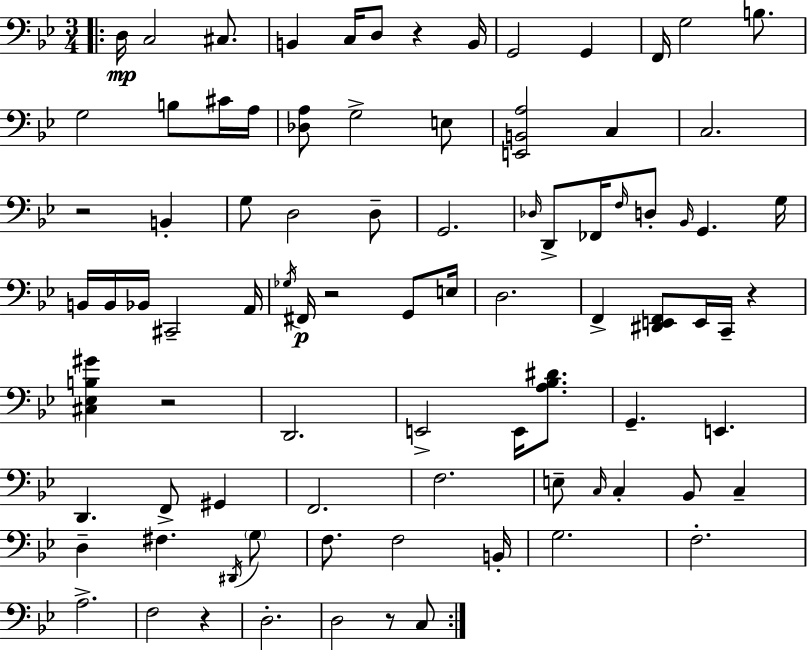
X:1
T:
M:3/4
L:1/8
K:Gm clef=bass
|: !mp!D,/2 C,4 ^C,3/2 | =B,,2 C,/2 D, z2 =B,,/2 | G,,4 G,,2 | F,,/2 G,4 =B,3/2 |
G,4 =B, ^C/2 A,/2 | [_D,A,] !accent!G,4 =E, | [=E,,=B,,A,]4 C,2 | C,6 |
z4 .=B,,2 | G, D,4 !tenuto!D, | G,,6 | {_D,/2} !accent!=D,, _F,,/2 {=F,/2} .=D, {B,,/2} G,,3 G,/2 |
=B,,/2 =B,,/2 _B,,/2 !tenuto!^C,,4 A,,/2 | {/_G,/2} !p!^F,,/2 z4 =G,, =E,/2 | D,6 | !accent!F,,2 [^D,,=E,,F,,] =E,,/2 !tenuto!C,,/2 z2 |
[^C,E,=B,^G]2 z4 | D,,6 | !accent!=E,,4 =E,,/2 [A,B,^D]3/2 | !tenuto!G,,3 =E,,3 |
D,,3 !accent!F,, ^G,,2 | F,,6 | F,6 | !tenuto!=E, {C,/2} .C,2 B,, !tenuto!C,2 |
!tenuto!D,2 ^F,3 {/^D,,/2} G, | F,3/2 F,4 .=B,,/2 | G,6 | .F,6 |
!accent!A,6 | F,4 z2 | .D,6 | D,4 z C, :|